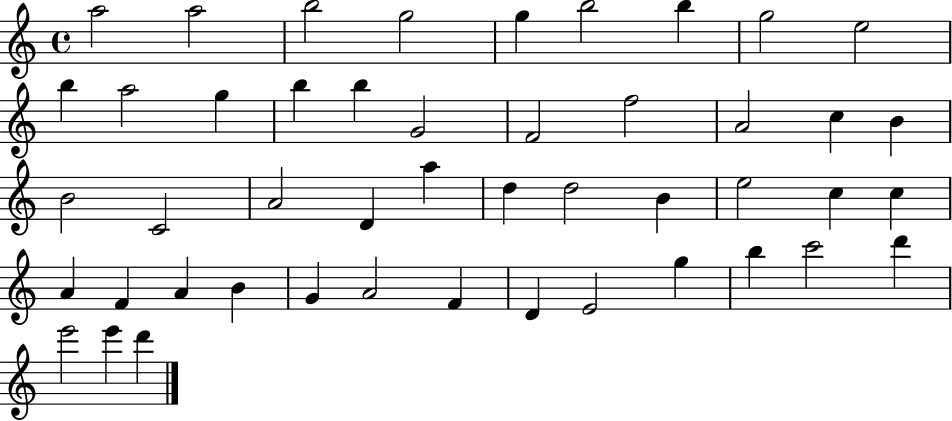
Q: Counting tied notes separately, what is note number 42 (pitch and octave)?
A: B5